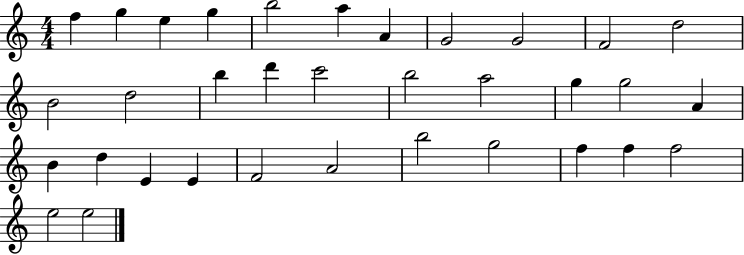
X:1
T:
M:4/4
L:1/8
K:C
f2 g2 e2 g2 | b4 a2 A2 | G4 G4 | F4 d4 |
B4 d4 | b2 d'2 c'4 | b4 a4 | g2 g4 A2 |
B2 d2 E2 E2 | F4 A4 | b4 g4 | f2 f2 f4 |
e4 e4 |]